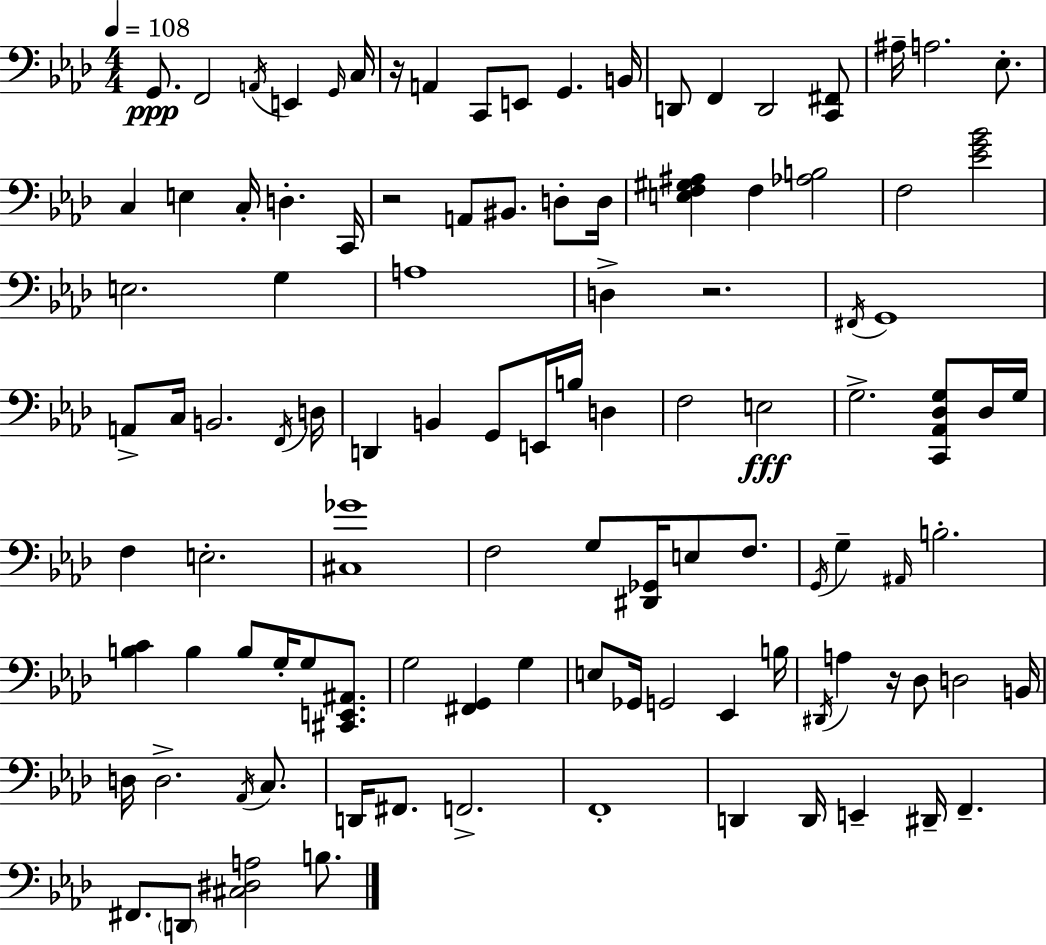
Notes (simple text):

G2/e. F2/h {A2/s} E2/q {G2/s} C3/s R/s A2/q C2/e E2/e G2/q. B2/s D2/e F2/q D2/h [C2,F#2]/e A#3/s A3/h. Eb3/e. C3/q E3/q C3/s D3/q. C2/s R/h A2/e B#2/e. D3/e D3/s [E3,F3,G#3,A#3]/q F3/q [Ab3,B3]/h F3/h [Eb4,G4,Bb4]/h E3/h. G3/q A3/w D3/q R/h. {F#2/s} G2/w A2/e C3/s B2/h. {F2/s} D3/s D2/q B2/q G2/e E2/s B3/s D3/q F3/h E3/h G3/h. [C2,Ab2,Db3,G3]/e Db3/s G3/s F3/q E3/h. [C#3,Gb4]/w F3/h G3/e [D#2,Gb2]/s E3/e F3/e. {G2/s} G3/q {A#2/s} B3/h. [B3,C4]/q B3/q B3/e G3/s G3/e [C#2,E2,A#2]/e. G3/h [F#2,G2]/q G3/q E3/e Gb2/s G2/h Eb2/q B3/s {D#2/s} A3/q R/s Db3/e D3/h B2/s D3/s D3/h. {Ab2/s} C3/e. D2/s F#2/e. F2/h. F2/w D2/q D2/s E2/q D#2/s F2/q. F#2/e. D2/e [C#3,D#3,A3]/h B3/e.